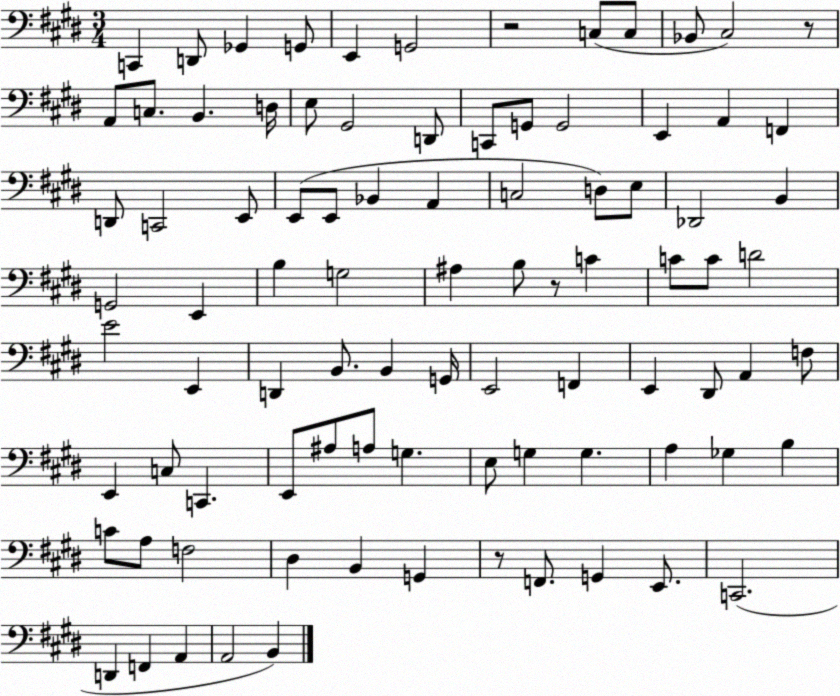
X:1
T:
M:3/4
L:1/8
K:E clef=bass
=C,,2 =D,, _G,,2 =G,, | E,,2 =G,,4 | z4 (=C, =C, | _B,, C,4) z |
A,, =C,3/2 B,,3 =D,/2 | E, G,,4 =D,, | =C,, =G,, =G,,4 | E,,2 A,,2 =F,,2 |
=D,, =C,,4 E,, | (E,, E,, _B,,2 A,,2 | =C,4 =D,) E, | _D,,4 B,,2 |
=G,,4 E,,2 | B,2 =G,4 | ^A,2 B, z =C2 | =C =C =D4 |
E4 E,,2 | =D,,2 B,,3/2 B,,2 =G,,/2 | E,,4 =F,,2 | E,,2 D,, A,,2 =F, |
E,,2 =C, =C,,3 | E,, ^A, =A, =G,3 | E, =G,2 =G,3 | A,2 _G,2 B,2 |
=C A, =F,4 | D,2 B,,2 =G,,2 | z =F,,3/2 =G,,2 E,,3/2 | (=C,,6 |
=D,,2 =F,,2 A,,2 | A,,4 B,,2) |]